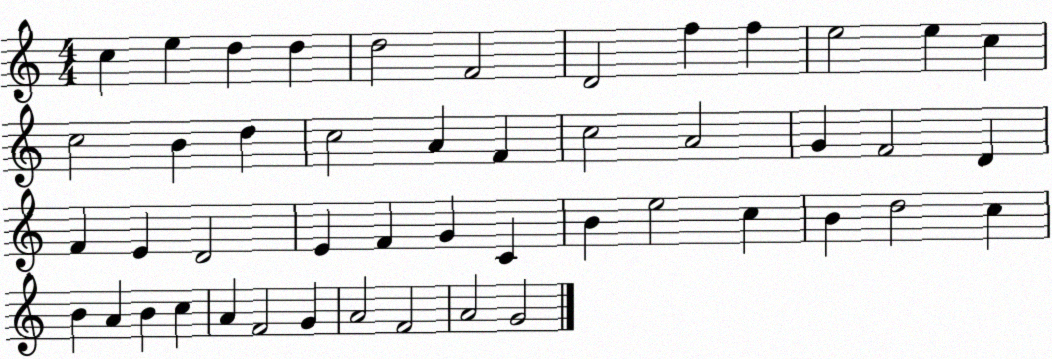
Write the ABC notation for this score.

X:1
T:
M:4/4
L:1/8
K:C
c2 e2 d2 d2 | d4 F4 | D4 f2 f2 | e4 e2 c2 |
c4 B2 d2 | c4 A2 F2 | c4 A4 | G2 F4 D2 |
F2 E2 D4 | E2 F2 G2 C2 | B2 e4 c2 | B2 d4 c2 |
B2 A2 B2 c2 | A2 F4 G2 | A4 F4 | A4 G4 |]